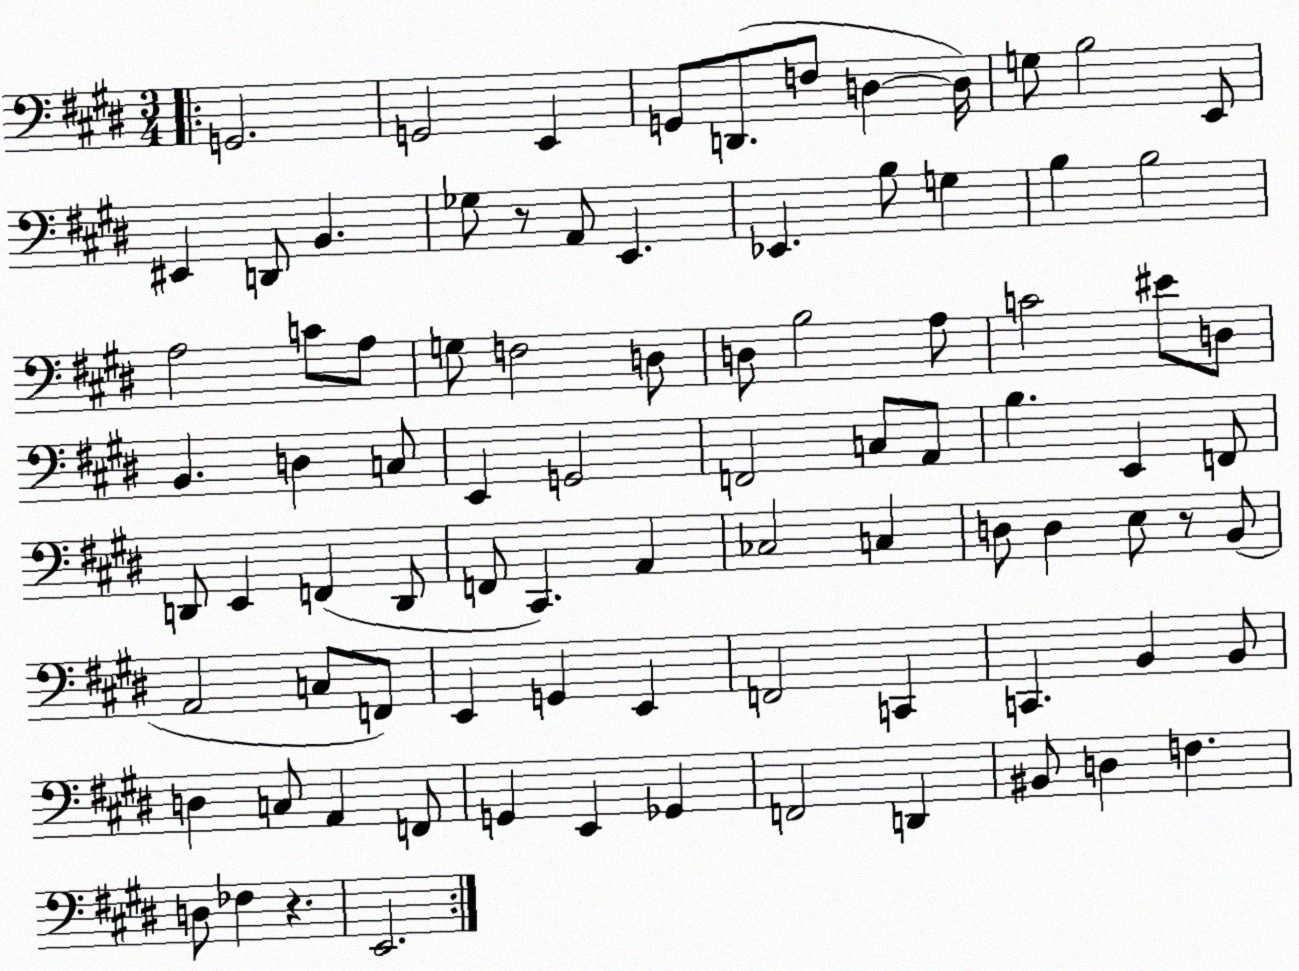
X:1
T:
M:3/4
L:1/8
K:E clef=bass
|: =G,,6 | =G,,4 E,,2 | =G,, (=D,,3/2 =F, =D,2- =D,/2) | =G, B,4 E,, |
^E,,2 =D,, B,,3 | _G, z A,, E,,3 | _E,,3 B, =G,2 | B,2 B,4 |
A,4 =C A, | =G, =F,4 =D, | =D, B,4 A, | =C4 ^E =D, |
B,,3 =D,2 =C, | E,,2 =G,,4 | =F,,4 =C, A,, | B,3 E,,2 =F,, |
=D,, E,,2 (=F,,2 =D,, | =F,, C,,3) A,,2 | _C,4 =C,2 | =D, =D,2 E, z (B,, |
A,,4 =C, =F,,) | E,,2 =G,,2 E,,2 | =F,,4 =C,,2 | =C,,3 B,,2 B,, |
=D,2 =C, A,,2 =F,, | =G,,2 E,,2 _G,,2 | =F,,4 =D,,2 | ^B,, =D,2 =F,3 |
=D, _F,2 z3 | E,,6 :|